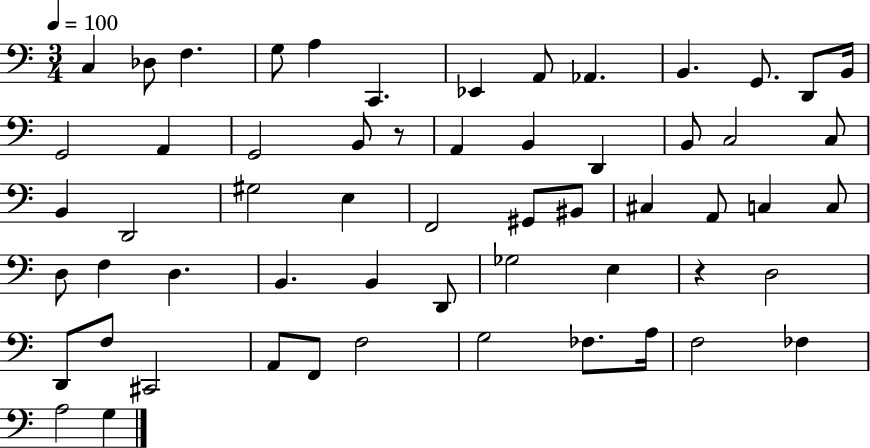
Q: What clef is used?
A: bass